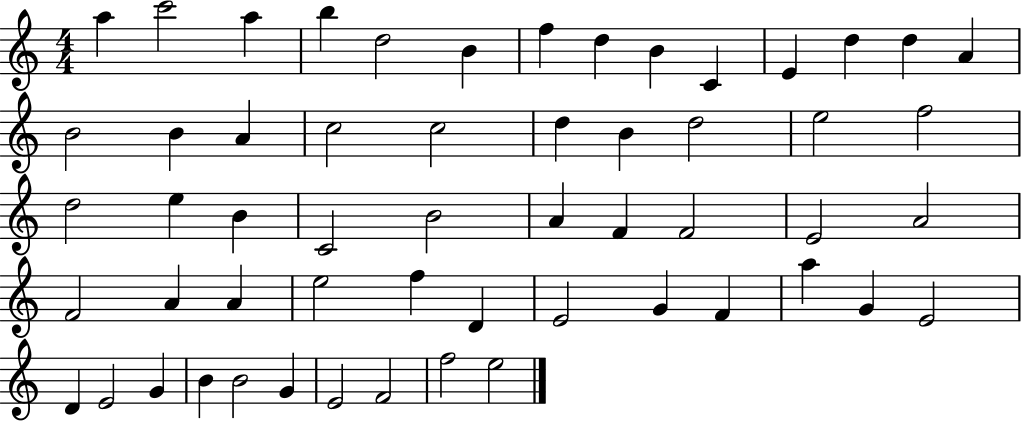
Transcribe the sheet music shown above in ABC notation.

X:1
T:
M:4/4
L:1/8
K:C
a2 c'4 a2 | b2 d4 B2 | f2 d2 B2 C2 | E2 d2 d2 A2 |
B4 B2 A2 | c4 c4 | d2 B2 d4 | e4 f4 |
d4 e2 B2 | C4 B4 | A2 F2 F4 | E4 A4 |
F4 A2 A2 | e4 f2 D2 | E4 G2 F2 | a2 G2 E4 |
D2 E4 G2 | B2 B4 G2 | E4 F4 | f4 e4 |]